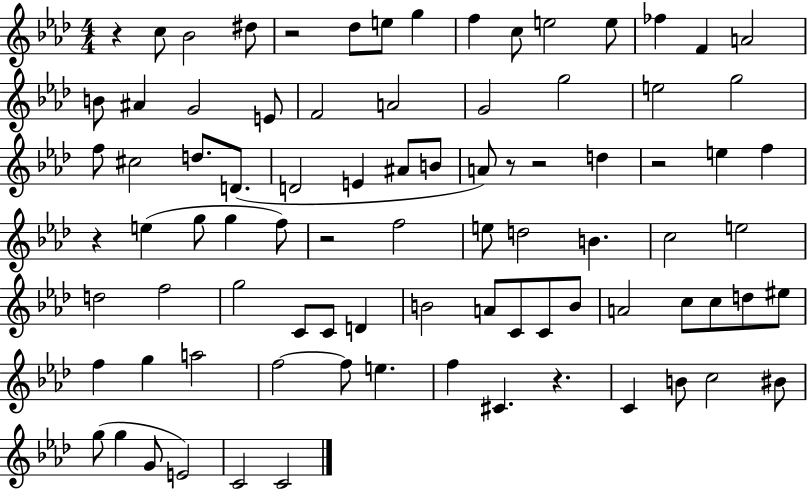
R/q C5/e Bb4/h D#5/e R/h Db5/e E5/e G5/q F5/q C5/e E5/h E5/e Fb5/q F4/q A4/h B4/e A#4/q G4/h E4/e F4/h A4/h G4/h G5/h E5/h G5/h F5/e C#5/h D5/e. D4/e. D4/h E4/q A#4/e B4/e A4/e R/e R/h D5/q R/h E5/q F5/q R/q E5/q G5/e G5/q F5/e R/h F5/h E5/e D5/h B4/q. C5/h E5/h D5/h F5/h G5/h C4/e C4/e D4/q B4/h A4/e C4/e C4/e B4/e A4/h C5/e C5/e D5/e E#5/e F5/q G5/q A5/h F5/h F5/e E5/q. F5/q C#4/q. R/q. C4/q B4/e C5/h B#4/e G5/e G5/q G4/e E4/h C4/h C4/h